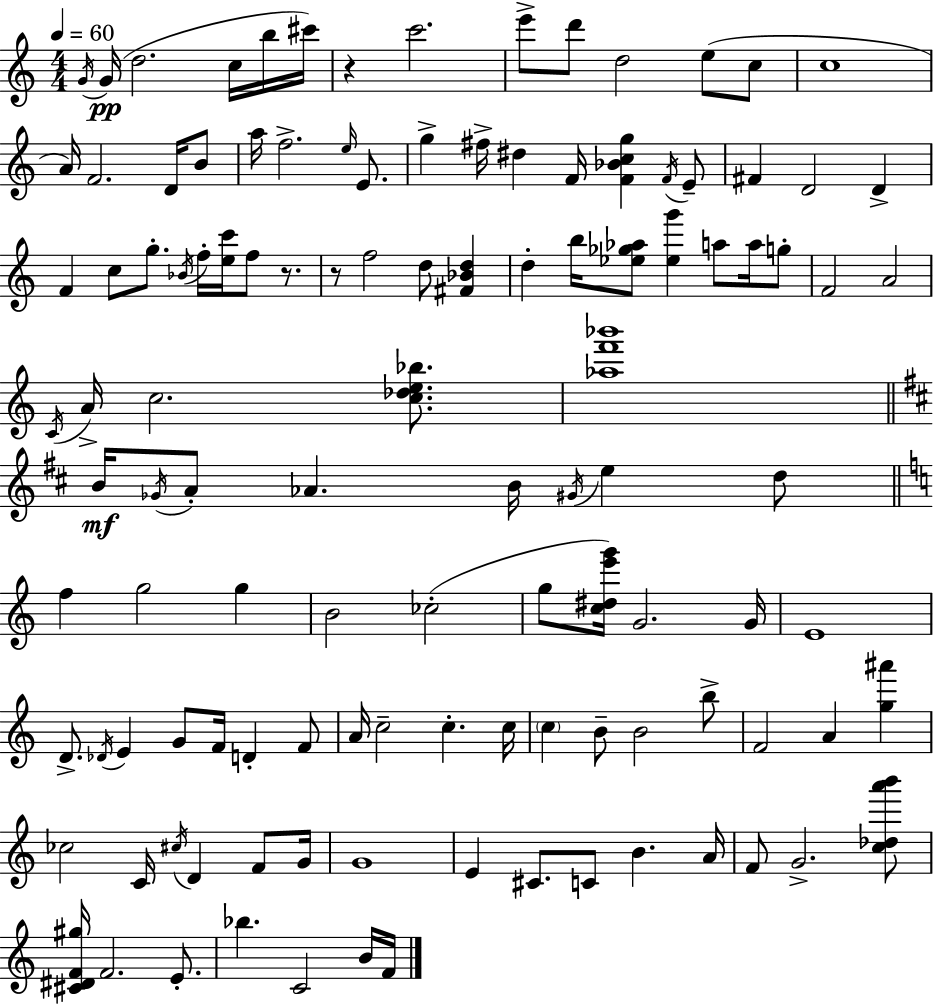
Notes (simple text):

{G4/s} G4/s D5/h. C5/s B5/s C#6/s R/q C6/h. E6/e D6/e D5/h E5/e C5/e C5/w A4/s F4/h. D4/s B4/e A5/s F5/h. {E5/s} E4/e. G5/q F#5/s D#5/q F4/s [F4,Bb4,C5,G5]/q {F4/s} E4/e F#4/q D4/h D4/q F4/q C5/e G5/e. {Bb4/s} F5/s [E5,C6]/s F5/e R/e. R/e F5/h D5/e [F#4,Bb4,D5]/q D5/q B5/s [Eb5,Gb5,Ab5]/e [Eb5,G6]/q A5/e A5/s G5/e F4/h A4/h {C4/s} A4/s C5/h. [C5,Db5,E5,Bb5]/e. [Ab5,F6,Bb6]/w B4/s {Gb4/s} A4/e Ab4/q. B4/s {G#4/s} E5/q D5/e F5/q G5/h G5/q B4/h Cb5/h G5/e [C5,D#5,E6,G6]/s G4/h. G4/s E4/w D4/e. {Db4/s} E4/q G4/e F4/s D4/q F4/e A4/s C5/h C5/q. C5/s C5/q B4/e B4/h B5/e F4/h A4/q [G5,A#6]/q Cb5/h C4/s {C#5/s} D4/q F4/e G4/s G4/w E4/q C#4/e. C4/e B4/q. A4/s F4/e G4/h. [C5,Db5,A6,B6]/e [C#4,D#4,F4,G#5]/s F4/h. E4/e. Bb5/q. C4/h B4/s F4/s